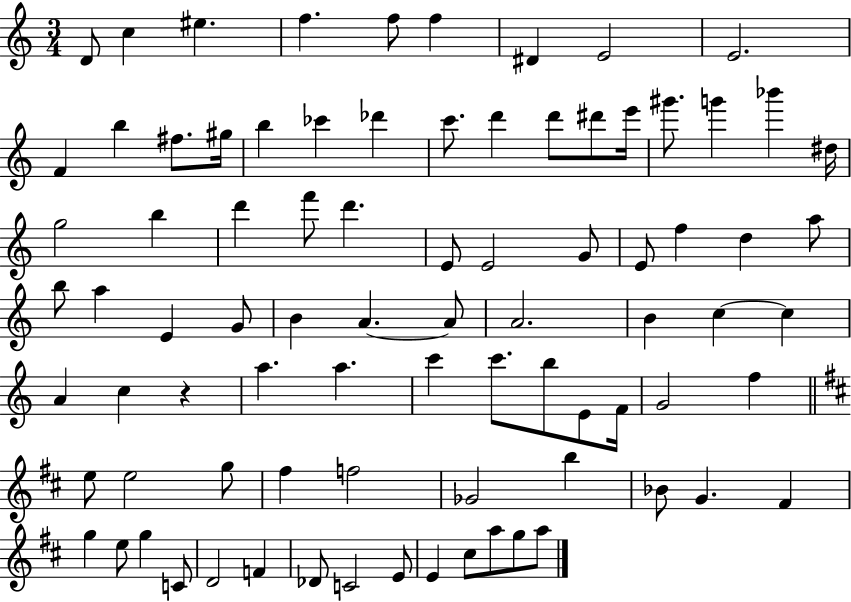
D4/e C5/q E#5/q. F5/q. F5/e F5/q D#4/q E4/h E4/h. F4/q B5/q F#5/e. G#5/s B5/q Cb6/q Db6/q C6/e. D6/q D6/e D#6/e E6/s G#6/e. G6/q Bb6/q D#5/s G5/h B5/q D6/q F6/e D6/q. E4/e E4/h G4/e E4/e F5/q D5/q A5/e B5/e A5/q E4/q G4/e B4/q A4/q. A4/e A4/h. B4/q C5/q C5/q A4/q C5/q R/q A5/q. A5/q. C6/q C6/e. B5/e E4/e F4/s G4/h F5/q E5/e E5/h G5/e F#5/q F5/h Gb4/h B5/q Bb4/e G4/q. F#4/q G5/q E5/e G5/q C4/e D4/h F4/q Db4/e C4/h E4/e E4/q C#5/e A5/e G5/e A5/e